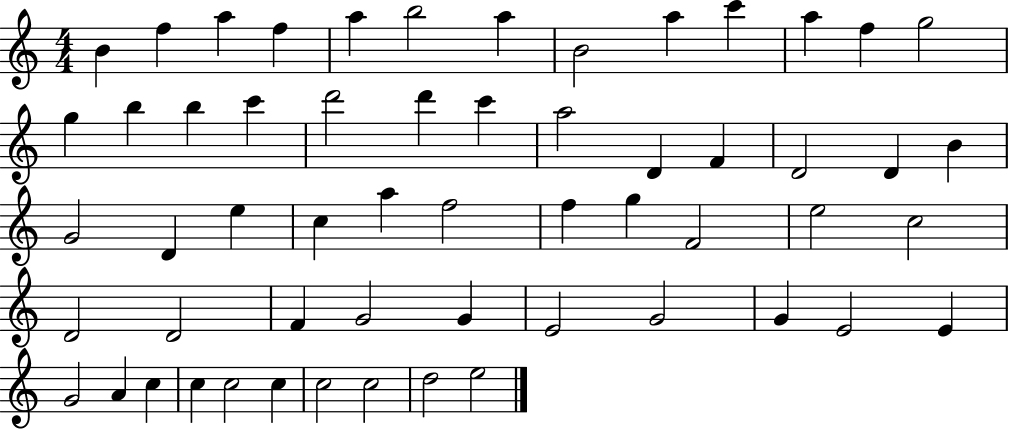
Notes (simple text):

B4/q F5/q A5/q F5/q A5/q B5/h A5/q B4/h A5/q C6/q A5/q F5/q G5/h G5/q B5/q B5/q C6/q D6/h D6/q C6/q A5/h D4/q F4/q D4/h D4/q B4/q G4/h D4/q E5/q C5/q A5/q F5/h F5/q G5/q F4/h E5/h C5/h D4/h D4/h F4/q G4/h G4/q E4/h G4/h G4/q E4/h E4/q G4/h A4/q C5/q C5/q C5/h C5/q C5/h C5/h D5/h E5/h